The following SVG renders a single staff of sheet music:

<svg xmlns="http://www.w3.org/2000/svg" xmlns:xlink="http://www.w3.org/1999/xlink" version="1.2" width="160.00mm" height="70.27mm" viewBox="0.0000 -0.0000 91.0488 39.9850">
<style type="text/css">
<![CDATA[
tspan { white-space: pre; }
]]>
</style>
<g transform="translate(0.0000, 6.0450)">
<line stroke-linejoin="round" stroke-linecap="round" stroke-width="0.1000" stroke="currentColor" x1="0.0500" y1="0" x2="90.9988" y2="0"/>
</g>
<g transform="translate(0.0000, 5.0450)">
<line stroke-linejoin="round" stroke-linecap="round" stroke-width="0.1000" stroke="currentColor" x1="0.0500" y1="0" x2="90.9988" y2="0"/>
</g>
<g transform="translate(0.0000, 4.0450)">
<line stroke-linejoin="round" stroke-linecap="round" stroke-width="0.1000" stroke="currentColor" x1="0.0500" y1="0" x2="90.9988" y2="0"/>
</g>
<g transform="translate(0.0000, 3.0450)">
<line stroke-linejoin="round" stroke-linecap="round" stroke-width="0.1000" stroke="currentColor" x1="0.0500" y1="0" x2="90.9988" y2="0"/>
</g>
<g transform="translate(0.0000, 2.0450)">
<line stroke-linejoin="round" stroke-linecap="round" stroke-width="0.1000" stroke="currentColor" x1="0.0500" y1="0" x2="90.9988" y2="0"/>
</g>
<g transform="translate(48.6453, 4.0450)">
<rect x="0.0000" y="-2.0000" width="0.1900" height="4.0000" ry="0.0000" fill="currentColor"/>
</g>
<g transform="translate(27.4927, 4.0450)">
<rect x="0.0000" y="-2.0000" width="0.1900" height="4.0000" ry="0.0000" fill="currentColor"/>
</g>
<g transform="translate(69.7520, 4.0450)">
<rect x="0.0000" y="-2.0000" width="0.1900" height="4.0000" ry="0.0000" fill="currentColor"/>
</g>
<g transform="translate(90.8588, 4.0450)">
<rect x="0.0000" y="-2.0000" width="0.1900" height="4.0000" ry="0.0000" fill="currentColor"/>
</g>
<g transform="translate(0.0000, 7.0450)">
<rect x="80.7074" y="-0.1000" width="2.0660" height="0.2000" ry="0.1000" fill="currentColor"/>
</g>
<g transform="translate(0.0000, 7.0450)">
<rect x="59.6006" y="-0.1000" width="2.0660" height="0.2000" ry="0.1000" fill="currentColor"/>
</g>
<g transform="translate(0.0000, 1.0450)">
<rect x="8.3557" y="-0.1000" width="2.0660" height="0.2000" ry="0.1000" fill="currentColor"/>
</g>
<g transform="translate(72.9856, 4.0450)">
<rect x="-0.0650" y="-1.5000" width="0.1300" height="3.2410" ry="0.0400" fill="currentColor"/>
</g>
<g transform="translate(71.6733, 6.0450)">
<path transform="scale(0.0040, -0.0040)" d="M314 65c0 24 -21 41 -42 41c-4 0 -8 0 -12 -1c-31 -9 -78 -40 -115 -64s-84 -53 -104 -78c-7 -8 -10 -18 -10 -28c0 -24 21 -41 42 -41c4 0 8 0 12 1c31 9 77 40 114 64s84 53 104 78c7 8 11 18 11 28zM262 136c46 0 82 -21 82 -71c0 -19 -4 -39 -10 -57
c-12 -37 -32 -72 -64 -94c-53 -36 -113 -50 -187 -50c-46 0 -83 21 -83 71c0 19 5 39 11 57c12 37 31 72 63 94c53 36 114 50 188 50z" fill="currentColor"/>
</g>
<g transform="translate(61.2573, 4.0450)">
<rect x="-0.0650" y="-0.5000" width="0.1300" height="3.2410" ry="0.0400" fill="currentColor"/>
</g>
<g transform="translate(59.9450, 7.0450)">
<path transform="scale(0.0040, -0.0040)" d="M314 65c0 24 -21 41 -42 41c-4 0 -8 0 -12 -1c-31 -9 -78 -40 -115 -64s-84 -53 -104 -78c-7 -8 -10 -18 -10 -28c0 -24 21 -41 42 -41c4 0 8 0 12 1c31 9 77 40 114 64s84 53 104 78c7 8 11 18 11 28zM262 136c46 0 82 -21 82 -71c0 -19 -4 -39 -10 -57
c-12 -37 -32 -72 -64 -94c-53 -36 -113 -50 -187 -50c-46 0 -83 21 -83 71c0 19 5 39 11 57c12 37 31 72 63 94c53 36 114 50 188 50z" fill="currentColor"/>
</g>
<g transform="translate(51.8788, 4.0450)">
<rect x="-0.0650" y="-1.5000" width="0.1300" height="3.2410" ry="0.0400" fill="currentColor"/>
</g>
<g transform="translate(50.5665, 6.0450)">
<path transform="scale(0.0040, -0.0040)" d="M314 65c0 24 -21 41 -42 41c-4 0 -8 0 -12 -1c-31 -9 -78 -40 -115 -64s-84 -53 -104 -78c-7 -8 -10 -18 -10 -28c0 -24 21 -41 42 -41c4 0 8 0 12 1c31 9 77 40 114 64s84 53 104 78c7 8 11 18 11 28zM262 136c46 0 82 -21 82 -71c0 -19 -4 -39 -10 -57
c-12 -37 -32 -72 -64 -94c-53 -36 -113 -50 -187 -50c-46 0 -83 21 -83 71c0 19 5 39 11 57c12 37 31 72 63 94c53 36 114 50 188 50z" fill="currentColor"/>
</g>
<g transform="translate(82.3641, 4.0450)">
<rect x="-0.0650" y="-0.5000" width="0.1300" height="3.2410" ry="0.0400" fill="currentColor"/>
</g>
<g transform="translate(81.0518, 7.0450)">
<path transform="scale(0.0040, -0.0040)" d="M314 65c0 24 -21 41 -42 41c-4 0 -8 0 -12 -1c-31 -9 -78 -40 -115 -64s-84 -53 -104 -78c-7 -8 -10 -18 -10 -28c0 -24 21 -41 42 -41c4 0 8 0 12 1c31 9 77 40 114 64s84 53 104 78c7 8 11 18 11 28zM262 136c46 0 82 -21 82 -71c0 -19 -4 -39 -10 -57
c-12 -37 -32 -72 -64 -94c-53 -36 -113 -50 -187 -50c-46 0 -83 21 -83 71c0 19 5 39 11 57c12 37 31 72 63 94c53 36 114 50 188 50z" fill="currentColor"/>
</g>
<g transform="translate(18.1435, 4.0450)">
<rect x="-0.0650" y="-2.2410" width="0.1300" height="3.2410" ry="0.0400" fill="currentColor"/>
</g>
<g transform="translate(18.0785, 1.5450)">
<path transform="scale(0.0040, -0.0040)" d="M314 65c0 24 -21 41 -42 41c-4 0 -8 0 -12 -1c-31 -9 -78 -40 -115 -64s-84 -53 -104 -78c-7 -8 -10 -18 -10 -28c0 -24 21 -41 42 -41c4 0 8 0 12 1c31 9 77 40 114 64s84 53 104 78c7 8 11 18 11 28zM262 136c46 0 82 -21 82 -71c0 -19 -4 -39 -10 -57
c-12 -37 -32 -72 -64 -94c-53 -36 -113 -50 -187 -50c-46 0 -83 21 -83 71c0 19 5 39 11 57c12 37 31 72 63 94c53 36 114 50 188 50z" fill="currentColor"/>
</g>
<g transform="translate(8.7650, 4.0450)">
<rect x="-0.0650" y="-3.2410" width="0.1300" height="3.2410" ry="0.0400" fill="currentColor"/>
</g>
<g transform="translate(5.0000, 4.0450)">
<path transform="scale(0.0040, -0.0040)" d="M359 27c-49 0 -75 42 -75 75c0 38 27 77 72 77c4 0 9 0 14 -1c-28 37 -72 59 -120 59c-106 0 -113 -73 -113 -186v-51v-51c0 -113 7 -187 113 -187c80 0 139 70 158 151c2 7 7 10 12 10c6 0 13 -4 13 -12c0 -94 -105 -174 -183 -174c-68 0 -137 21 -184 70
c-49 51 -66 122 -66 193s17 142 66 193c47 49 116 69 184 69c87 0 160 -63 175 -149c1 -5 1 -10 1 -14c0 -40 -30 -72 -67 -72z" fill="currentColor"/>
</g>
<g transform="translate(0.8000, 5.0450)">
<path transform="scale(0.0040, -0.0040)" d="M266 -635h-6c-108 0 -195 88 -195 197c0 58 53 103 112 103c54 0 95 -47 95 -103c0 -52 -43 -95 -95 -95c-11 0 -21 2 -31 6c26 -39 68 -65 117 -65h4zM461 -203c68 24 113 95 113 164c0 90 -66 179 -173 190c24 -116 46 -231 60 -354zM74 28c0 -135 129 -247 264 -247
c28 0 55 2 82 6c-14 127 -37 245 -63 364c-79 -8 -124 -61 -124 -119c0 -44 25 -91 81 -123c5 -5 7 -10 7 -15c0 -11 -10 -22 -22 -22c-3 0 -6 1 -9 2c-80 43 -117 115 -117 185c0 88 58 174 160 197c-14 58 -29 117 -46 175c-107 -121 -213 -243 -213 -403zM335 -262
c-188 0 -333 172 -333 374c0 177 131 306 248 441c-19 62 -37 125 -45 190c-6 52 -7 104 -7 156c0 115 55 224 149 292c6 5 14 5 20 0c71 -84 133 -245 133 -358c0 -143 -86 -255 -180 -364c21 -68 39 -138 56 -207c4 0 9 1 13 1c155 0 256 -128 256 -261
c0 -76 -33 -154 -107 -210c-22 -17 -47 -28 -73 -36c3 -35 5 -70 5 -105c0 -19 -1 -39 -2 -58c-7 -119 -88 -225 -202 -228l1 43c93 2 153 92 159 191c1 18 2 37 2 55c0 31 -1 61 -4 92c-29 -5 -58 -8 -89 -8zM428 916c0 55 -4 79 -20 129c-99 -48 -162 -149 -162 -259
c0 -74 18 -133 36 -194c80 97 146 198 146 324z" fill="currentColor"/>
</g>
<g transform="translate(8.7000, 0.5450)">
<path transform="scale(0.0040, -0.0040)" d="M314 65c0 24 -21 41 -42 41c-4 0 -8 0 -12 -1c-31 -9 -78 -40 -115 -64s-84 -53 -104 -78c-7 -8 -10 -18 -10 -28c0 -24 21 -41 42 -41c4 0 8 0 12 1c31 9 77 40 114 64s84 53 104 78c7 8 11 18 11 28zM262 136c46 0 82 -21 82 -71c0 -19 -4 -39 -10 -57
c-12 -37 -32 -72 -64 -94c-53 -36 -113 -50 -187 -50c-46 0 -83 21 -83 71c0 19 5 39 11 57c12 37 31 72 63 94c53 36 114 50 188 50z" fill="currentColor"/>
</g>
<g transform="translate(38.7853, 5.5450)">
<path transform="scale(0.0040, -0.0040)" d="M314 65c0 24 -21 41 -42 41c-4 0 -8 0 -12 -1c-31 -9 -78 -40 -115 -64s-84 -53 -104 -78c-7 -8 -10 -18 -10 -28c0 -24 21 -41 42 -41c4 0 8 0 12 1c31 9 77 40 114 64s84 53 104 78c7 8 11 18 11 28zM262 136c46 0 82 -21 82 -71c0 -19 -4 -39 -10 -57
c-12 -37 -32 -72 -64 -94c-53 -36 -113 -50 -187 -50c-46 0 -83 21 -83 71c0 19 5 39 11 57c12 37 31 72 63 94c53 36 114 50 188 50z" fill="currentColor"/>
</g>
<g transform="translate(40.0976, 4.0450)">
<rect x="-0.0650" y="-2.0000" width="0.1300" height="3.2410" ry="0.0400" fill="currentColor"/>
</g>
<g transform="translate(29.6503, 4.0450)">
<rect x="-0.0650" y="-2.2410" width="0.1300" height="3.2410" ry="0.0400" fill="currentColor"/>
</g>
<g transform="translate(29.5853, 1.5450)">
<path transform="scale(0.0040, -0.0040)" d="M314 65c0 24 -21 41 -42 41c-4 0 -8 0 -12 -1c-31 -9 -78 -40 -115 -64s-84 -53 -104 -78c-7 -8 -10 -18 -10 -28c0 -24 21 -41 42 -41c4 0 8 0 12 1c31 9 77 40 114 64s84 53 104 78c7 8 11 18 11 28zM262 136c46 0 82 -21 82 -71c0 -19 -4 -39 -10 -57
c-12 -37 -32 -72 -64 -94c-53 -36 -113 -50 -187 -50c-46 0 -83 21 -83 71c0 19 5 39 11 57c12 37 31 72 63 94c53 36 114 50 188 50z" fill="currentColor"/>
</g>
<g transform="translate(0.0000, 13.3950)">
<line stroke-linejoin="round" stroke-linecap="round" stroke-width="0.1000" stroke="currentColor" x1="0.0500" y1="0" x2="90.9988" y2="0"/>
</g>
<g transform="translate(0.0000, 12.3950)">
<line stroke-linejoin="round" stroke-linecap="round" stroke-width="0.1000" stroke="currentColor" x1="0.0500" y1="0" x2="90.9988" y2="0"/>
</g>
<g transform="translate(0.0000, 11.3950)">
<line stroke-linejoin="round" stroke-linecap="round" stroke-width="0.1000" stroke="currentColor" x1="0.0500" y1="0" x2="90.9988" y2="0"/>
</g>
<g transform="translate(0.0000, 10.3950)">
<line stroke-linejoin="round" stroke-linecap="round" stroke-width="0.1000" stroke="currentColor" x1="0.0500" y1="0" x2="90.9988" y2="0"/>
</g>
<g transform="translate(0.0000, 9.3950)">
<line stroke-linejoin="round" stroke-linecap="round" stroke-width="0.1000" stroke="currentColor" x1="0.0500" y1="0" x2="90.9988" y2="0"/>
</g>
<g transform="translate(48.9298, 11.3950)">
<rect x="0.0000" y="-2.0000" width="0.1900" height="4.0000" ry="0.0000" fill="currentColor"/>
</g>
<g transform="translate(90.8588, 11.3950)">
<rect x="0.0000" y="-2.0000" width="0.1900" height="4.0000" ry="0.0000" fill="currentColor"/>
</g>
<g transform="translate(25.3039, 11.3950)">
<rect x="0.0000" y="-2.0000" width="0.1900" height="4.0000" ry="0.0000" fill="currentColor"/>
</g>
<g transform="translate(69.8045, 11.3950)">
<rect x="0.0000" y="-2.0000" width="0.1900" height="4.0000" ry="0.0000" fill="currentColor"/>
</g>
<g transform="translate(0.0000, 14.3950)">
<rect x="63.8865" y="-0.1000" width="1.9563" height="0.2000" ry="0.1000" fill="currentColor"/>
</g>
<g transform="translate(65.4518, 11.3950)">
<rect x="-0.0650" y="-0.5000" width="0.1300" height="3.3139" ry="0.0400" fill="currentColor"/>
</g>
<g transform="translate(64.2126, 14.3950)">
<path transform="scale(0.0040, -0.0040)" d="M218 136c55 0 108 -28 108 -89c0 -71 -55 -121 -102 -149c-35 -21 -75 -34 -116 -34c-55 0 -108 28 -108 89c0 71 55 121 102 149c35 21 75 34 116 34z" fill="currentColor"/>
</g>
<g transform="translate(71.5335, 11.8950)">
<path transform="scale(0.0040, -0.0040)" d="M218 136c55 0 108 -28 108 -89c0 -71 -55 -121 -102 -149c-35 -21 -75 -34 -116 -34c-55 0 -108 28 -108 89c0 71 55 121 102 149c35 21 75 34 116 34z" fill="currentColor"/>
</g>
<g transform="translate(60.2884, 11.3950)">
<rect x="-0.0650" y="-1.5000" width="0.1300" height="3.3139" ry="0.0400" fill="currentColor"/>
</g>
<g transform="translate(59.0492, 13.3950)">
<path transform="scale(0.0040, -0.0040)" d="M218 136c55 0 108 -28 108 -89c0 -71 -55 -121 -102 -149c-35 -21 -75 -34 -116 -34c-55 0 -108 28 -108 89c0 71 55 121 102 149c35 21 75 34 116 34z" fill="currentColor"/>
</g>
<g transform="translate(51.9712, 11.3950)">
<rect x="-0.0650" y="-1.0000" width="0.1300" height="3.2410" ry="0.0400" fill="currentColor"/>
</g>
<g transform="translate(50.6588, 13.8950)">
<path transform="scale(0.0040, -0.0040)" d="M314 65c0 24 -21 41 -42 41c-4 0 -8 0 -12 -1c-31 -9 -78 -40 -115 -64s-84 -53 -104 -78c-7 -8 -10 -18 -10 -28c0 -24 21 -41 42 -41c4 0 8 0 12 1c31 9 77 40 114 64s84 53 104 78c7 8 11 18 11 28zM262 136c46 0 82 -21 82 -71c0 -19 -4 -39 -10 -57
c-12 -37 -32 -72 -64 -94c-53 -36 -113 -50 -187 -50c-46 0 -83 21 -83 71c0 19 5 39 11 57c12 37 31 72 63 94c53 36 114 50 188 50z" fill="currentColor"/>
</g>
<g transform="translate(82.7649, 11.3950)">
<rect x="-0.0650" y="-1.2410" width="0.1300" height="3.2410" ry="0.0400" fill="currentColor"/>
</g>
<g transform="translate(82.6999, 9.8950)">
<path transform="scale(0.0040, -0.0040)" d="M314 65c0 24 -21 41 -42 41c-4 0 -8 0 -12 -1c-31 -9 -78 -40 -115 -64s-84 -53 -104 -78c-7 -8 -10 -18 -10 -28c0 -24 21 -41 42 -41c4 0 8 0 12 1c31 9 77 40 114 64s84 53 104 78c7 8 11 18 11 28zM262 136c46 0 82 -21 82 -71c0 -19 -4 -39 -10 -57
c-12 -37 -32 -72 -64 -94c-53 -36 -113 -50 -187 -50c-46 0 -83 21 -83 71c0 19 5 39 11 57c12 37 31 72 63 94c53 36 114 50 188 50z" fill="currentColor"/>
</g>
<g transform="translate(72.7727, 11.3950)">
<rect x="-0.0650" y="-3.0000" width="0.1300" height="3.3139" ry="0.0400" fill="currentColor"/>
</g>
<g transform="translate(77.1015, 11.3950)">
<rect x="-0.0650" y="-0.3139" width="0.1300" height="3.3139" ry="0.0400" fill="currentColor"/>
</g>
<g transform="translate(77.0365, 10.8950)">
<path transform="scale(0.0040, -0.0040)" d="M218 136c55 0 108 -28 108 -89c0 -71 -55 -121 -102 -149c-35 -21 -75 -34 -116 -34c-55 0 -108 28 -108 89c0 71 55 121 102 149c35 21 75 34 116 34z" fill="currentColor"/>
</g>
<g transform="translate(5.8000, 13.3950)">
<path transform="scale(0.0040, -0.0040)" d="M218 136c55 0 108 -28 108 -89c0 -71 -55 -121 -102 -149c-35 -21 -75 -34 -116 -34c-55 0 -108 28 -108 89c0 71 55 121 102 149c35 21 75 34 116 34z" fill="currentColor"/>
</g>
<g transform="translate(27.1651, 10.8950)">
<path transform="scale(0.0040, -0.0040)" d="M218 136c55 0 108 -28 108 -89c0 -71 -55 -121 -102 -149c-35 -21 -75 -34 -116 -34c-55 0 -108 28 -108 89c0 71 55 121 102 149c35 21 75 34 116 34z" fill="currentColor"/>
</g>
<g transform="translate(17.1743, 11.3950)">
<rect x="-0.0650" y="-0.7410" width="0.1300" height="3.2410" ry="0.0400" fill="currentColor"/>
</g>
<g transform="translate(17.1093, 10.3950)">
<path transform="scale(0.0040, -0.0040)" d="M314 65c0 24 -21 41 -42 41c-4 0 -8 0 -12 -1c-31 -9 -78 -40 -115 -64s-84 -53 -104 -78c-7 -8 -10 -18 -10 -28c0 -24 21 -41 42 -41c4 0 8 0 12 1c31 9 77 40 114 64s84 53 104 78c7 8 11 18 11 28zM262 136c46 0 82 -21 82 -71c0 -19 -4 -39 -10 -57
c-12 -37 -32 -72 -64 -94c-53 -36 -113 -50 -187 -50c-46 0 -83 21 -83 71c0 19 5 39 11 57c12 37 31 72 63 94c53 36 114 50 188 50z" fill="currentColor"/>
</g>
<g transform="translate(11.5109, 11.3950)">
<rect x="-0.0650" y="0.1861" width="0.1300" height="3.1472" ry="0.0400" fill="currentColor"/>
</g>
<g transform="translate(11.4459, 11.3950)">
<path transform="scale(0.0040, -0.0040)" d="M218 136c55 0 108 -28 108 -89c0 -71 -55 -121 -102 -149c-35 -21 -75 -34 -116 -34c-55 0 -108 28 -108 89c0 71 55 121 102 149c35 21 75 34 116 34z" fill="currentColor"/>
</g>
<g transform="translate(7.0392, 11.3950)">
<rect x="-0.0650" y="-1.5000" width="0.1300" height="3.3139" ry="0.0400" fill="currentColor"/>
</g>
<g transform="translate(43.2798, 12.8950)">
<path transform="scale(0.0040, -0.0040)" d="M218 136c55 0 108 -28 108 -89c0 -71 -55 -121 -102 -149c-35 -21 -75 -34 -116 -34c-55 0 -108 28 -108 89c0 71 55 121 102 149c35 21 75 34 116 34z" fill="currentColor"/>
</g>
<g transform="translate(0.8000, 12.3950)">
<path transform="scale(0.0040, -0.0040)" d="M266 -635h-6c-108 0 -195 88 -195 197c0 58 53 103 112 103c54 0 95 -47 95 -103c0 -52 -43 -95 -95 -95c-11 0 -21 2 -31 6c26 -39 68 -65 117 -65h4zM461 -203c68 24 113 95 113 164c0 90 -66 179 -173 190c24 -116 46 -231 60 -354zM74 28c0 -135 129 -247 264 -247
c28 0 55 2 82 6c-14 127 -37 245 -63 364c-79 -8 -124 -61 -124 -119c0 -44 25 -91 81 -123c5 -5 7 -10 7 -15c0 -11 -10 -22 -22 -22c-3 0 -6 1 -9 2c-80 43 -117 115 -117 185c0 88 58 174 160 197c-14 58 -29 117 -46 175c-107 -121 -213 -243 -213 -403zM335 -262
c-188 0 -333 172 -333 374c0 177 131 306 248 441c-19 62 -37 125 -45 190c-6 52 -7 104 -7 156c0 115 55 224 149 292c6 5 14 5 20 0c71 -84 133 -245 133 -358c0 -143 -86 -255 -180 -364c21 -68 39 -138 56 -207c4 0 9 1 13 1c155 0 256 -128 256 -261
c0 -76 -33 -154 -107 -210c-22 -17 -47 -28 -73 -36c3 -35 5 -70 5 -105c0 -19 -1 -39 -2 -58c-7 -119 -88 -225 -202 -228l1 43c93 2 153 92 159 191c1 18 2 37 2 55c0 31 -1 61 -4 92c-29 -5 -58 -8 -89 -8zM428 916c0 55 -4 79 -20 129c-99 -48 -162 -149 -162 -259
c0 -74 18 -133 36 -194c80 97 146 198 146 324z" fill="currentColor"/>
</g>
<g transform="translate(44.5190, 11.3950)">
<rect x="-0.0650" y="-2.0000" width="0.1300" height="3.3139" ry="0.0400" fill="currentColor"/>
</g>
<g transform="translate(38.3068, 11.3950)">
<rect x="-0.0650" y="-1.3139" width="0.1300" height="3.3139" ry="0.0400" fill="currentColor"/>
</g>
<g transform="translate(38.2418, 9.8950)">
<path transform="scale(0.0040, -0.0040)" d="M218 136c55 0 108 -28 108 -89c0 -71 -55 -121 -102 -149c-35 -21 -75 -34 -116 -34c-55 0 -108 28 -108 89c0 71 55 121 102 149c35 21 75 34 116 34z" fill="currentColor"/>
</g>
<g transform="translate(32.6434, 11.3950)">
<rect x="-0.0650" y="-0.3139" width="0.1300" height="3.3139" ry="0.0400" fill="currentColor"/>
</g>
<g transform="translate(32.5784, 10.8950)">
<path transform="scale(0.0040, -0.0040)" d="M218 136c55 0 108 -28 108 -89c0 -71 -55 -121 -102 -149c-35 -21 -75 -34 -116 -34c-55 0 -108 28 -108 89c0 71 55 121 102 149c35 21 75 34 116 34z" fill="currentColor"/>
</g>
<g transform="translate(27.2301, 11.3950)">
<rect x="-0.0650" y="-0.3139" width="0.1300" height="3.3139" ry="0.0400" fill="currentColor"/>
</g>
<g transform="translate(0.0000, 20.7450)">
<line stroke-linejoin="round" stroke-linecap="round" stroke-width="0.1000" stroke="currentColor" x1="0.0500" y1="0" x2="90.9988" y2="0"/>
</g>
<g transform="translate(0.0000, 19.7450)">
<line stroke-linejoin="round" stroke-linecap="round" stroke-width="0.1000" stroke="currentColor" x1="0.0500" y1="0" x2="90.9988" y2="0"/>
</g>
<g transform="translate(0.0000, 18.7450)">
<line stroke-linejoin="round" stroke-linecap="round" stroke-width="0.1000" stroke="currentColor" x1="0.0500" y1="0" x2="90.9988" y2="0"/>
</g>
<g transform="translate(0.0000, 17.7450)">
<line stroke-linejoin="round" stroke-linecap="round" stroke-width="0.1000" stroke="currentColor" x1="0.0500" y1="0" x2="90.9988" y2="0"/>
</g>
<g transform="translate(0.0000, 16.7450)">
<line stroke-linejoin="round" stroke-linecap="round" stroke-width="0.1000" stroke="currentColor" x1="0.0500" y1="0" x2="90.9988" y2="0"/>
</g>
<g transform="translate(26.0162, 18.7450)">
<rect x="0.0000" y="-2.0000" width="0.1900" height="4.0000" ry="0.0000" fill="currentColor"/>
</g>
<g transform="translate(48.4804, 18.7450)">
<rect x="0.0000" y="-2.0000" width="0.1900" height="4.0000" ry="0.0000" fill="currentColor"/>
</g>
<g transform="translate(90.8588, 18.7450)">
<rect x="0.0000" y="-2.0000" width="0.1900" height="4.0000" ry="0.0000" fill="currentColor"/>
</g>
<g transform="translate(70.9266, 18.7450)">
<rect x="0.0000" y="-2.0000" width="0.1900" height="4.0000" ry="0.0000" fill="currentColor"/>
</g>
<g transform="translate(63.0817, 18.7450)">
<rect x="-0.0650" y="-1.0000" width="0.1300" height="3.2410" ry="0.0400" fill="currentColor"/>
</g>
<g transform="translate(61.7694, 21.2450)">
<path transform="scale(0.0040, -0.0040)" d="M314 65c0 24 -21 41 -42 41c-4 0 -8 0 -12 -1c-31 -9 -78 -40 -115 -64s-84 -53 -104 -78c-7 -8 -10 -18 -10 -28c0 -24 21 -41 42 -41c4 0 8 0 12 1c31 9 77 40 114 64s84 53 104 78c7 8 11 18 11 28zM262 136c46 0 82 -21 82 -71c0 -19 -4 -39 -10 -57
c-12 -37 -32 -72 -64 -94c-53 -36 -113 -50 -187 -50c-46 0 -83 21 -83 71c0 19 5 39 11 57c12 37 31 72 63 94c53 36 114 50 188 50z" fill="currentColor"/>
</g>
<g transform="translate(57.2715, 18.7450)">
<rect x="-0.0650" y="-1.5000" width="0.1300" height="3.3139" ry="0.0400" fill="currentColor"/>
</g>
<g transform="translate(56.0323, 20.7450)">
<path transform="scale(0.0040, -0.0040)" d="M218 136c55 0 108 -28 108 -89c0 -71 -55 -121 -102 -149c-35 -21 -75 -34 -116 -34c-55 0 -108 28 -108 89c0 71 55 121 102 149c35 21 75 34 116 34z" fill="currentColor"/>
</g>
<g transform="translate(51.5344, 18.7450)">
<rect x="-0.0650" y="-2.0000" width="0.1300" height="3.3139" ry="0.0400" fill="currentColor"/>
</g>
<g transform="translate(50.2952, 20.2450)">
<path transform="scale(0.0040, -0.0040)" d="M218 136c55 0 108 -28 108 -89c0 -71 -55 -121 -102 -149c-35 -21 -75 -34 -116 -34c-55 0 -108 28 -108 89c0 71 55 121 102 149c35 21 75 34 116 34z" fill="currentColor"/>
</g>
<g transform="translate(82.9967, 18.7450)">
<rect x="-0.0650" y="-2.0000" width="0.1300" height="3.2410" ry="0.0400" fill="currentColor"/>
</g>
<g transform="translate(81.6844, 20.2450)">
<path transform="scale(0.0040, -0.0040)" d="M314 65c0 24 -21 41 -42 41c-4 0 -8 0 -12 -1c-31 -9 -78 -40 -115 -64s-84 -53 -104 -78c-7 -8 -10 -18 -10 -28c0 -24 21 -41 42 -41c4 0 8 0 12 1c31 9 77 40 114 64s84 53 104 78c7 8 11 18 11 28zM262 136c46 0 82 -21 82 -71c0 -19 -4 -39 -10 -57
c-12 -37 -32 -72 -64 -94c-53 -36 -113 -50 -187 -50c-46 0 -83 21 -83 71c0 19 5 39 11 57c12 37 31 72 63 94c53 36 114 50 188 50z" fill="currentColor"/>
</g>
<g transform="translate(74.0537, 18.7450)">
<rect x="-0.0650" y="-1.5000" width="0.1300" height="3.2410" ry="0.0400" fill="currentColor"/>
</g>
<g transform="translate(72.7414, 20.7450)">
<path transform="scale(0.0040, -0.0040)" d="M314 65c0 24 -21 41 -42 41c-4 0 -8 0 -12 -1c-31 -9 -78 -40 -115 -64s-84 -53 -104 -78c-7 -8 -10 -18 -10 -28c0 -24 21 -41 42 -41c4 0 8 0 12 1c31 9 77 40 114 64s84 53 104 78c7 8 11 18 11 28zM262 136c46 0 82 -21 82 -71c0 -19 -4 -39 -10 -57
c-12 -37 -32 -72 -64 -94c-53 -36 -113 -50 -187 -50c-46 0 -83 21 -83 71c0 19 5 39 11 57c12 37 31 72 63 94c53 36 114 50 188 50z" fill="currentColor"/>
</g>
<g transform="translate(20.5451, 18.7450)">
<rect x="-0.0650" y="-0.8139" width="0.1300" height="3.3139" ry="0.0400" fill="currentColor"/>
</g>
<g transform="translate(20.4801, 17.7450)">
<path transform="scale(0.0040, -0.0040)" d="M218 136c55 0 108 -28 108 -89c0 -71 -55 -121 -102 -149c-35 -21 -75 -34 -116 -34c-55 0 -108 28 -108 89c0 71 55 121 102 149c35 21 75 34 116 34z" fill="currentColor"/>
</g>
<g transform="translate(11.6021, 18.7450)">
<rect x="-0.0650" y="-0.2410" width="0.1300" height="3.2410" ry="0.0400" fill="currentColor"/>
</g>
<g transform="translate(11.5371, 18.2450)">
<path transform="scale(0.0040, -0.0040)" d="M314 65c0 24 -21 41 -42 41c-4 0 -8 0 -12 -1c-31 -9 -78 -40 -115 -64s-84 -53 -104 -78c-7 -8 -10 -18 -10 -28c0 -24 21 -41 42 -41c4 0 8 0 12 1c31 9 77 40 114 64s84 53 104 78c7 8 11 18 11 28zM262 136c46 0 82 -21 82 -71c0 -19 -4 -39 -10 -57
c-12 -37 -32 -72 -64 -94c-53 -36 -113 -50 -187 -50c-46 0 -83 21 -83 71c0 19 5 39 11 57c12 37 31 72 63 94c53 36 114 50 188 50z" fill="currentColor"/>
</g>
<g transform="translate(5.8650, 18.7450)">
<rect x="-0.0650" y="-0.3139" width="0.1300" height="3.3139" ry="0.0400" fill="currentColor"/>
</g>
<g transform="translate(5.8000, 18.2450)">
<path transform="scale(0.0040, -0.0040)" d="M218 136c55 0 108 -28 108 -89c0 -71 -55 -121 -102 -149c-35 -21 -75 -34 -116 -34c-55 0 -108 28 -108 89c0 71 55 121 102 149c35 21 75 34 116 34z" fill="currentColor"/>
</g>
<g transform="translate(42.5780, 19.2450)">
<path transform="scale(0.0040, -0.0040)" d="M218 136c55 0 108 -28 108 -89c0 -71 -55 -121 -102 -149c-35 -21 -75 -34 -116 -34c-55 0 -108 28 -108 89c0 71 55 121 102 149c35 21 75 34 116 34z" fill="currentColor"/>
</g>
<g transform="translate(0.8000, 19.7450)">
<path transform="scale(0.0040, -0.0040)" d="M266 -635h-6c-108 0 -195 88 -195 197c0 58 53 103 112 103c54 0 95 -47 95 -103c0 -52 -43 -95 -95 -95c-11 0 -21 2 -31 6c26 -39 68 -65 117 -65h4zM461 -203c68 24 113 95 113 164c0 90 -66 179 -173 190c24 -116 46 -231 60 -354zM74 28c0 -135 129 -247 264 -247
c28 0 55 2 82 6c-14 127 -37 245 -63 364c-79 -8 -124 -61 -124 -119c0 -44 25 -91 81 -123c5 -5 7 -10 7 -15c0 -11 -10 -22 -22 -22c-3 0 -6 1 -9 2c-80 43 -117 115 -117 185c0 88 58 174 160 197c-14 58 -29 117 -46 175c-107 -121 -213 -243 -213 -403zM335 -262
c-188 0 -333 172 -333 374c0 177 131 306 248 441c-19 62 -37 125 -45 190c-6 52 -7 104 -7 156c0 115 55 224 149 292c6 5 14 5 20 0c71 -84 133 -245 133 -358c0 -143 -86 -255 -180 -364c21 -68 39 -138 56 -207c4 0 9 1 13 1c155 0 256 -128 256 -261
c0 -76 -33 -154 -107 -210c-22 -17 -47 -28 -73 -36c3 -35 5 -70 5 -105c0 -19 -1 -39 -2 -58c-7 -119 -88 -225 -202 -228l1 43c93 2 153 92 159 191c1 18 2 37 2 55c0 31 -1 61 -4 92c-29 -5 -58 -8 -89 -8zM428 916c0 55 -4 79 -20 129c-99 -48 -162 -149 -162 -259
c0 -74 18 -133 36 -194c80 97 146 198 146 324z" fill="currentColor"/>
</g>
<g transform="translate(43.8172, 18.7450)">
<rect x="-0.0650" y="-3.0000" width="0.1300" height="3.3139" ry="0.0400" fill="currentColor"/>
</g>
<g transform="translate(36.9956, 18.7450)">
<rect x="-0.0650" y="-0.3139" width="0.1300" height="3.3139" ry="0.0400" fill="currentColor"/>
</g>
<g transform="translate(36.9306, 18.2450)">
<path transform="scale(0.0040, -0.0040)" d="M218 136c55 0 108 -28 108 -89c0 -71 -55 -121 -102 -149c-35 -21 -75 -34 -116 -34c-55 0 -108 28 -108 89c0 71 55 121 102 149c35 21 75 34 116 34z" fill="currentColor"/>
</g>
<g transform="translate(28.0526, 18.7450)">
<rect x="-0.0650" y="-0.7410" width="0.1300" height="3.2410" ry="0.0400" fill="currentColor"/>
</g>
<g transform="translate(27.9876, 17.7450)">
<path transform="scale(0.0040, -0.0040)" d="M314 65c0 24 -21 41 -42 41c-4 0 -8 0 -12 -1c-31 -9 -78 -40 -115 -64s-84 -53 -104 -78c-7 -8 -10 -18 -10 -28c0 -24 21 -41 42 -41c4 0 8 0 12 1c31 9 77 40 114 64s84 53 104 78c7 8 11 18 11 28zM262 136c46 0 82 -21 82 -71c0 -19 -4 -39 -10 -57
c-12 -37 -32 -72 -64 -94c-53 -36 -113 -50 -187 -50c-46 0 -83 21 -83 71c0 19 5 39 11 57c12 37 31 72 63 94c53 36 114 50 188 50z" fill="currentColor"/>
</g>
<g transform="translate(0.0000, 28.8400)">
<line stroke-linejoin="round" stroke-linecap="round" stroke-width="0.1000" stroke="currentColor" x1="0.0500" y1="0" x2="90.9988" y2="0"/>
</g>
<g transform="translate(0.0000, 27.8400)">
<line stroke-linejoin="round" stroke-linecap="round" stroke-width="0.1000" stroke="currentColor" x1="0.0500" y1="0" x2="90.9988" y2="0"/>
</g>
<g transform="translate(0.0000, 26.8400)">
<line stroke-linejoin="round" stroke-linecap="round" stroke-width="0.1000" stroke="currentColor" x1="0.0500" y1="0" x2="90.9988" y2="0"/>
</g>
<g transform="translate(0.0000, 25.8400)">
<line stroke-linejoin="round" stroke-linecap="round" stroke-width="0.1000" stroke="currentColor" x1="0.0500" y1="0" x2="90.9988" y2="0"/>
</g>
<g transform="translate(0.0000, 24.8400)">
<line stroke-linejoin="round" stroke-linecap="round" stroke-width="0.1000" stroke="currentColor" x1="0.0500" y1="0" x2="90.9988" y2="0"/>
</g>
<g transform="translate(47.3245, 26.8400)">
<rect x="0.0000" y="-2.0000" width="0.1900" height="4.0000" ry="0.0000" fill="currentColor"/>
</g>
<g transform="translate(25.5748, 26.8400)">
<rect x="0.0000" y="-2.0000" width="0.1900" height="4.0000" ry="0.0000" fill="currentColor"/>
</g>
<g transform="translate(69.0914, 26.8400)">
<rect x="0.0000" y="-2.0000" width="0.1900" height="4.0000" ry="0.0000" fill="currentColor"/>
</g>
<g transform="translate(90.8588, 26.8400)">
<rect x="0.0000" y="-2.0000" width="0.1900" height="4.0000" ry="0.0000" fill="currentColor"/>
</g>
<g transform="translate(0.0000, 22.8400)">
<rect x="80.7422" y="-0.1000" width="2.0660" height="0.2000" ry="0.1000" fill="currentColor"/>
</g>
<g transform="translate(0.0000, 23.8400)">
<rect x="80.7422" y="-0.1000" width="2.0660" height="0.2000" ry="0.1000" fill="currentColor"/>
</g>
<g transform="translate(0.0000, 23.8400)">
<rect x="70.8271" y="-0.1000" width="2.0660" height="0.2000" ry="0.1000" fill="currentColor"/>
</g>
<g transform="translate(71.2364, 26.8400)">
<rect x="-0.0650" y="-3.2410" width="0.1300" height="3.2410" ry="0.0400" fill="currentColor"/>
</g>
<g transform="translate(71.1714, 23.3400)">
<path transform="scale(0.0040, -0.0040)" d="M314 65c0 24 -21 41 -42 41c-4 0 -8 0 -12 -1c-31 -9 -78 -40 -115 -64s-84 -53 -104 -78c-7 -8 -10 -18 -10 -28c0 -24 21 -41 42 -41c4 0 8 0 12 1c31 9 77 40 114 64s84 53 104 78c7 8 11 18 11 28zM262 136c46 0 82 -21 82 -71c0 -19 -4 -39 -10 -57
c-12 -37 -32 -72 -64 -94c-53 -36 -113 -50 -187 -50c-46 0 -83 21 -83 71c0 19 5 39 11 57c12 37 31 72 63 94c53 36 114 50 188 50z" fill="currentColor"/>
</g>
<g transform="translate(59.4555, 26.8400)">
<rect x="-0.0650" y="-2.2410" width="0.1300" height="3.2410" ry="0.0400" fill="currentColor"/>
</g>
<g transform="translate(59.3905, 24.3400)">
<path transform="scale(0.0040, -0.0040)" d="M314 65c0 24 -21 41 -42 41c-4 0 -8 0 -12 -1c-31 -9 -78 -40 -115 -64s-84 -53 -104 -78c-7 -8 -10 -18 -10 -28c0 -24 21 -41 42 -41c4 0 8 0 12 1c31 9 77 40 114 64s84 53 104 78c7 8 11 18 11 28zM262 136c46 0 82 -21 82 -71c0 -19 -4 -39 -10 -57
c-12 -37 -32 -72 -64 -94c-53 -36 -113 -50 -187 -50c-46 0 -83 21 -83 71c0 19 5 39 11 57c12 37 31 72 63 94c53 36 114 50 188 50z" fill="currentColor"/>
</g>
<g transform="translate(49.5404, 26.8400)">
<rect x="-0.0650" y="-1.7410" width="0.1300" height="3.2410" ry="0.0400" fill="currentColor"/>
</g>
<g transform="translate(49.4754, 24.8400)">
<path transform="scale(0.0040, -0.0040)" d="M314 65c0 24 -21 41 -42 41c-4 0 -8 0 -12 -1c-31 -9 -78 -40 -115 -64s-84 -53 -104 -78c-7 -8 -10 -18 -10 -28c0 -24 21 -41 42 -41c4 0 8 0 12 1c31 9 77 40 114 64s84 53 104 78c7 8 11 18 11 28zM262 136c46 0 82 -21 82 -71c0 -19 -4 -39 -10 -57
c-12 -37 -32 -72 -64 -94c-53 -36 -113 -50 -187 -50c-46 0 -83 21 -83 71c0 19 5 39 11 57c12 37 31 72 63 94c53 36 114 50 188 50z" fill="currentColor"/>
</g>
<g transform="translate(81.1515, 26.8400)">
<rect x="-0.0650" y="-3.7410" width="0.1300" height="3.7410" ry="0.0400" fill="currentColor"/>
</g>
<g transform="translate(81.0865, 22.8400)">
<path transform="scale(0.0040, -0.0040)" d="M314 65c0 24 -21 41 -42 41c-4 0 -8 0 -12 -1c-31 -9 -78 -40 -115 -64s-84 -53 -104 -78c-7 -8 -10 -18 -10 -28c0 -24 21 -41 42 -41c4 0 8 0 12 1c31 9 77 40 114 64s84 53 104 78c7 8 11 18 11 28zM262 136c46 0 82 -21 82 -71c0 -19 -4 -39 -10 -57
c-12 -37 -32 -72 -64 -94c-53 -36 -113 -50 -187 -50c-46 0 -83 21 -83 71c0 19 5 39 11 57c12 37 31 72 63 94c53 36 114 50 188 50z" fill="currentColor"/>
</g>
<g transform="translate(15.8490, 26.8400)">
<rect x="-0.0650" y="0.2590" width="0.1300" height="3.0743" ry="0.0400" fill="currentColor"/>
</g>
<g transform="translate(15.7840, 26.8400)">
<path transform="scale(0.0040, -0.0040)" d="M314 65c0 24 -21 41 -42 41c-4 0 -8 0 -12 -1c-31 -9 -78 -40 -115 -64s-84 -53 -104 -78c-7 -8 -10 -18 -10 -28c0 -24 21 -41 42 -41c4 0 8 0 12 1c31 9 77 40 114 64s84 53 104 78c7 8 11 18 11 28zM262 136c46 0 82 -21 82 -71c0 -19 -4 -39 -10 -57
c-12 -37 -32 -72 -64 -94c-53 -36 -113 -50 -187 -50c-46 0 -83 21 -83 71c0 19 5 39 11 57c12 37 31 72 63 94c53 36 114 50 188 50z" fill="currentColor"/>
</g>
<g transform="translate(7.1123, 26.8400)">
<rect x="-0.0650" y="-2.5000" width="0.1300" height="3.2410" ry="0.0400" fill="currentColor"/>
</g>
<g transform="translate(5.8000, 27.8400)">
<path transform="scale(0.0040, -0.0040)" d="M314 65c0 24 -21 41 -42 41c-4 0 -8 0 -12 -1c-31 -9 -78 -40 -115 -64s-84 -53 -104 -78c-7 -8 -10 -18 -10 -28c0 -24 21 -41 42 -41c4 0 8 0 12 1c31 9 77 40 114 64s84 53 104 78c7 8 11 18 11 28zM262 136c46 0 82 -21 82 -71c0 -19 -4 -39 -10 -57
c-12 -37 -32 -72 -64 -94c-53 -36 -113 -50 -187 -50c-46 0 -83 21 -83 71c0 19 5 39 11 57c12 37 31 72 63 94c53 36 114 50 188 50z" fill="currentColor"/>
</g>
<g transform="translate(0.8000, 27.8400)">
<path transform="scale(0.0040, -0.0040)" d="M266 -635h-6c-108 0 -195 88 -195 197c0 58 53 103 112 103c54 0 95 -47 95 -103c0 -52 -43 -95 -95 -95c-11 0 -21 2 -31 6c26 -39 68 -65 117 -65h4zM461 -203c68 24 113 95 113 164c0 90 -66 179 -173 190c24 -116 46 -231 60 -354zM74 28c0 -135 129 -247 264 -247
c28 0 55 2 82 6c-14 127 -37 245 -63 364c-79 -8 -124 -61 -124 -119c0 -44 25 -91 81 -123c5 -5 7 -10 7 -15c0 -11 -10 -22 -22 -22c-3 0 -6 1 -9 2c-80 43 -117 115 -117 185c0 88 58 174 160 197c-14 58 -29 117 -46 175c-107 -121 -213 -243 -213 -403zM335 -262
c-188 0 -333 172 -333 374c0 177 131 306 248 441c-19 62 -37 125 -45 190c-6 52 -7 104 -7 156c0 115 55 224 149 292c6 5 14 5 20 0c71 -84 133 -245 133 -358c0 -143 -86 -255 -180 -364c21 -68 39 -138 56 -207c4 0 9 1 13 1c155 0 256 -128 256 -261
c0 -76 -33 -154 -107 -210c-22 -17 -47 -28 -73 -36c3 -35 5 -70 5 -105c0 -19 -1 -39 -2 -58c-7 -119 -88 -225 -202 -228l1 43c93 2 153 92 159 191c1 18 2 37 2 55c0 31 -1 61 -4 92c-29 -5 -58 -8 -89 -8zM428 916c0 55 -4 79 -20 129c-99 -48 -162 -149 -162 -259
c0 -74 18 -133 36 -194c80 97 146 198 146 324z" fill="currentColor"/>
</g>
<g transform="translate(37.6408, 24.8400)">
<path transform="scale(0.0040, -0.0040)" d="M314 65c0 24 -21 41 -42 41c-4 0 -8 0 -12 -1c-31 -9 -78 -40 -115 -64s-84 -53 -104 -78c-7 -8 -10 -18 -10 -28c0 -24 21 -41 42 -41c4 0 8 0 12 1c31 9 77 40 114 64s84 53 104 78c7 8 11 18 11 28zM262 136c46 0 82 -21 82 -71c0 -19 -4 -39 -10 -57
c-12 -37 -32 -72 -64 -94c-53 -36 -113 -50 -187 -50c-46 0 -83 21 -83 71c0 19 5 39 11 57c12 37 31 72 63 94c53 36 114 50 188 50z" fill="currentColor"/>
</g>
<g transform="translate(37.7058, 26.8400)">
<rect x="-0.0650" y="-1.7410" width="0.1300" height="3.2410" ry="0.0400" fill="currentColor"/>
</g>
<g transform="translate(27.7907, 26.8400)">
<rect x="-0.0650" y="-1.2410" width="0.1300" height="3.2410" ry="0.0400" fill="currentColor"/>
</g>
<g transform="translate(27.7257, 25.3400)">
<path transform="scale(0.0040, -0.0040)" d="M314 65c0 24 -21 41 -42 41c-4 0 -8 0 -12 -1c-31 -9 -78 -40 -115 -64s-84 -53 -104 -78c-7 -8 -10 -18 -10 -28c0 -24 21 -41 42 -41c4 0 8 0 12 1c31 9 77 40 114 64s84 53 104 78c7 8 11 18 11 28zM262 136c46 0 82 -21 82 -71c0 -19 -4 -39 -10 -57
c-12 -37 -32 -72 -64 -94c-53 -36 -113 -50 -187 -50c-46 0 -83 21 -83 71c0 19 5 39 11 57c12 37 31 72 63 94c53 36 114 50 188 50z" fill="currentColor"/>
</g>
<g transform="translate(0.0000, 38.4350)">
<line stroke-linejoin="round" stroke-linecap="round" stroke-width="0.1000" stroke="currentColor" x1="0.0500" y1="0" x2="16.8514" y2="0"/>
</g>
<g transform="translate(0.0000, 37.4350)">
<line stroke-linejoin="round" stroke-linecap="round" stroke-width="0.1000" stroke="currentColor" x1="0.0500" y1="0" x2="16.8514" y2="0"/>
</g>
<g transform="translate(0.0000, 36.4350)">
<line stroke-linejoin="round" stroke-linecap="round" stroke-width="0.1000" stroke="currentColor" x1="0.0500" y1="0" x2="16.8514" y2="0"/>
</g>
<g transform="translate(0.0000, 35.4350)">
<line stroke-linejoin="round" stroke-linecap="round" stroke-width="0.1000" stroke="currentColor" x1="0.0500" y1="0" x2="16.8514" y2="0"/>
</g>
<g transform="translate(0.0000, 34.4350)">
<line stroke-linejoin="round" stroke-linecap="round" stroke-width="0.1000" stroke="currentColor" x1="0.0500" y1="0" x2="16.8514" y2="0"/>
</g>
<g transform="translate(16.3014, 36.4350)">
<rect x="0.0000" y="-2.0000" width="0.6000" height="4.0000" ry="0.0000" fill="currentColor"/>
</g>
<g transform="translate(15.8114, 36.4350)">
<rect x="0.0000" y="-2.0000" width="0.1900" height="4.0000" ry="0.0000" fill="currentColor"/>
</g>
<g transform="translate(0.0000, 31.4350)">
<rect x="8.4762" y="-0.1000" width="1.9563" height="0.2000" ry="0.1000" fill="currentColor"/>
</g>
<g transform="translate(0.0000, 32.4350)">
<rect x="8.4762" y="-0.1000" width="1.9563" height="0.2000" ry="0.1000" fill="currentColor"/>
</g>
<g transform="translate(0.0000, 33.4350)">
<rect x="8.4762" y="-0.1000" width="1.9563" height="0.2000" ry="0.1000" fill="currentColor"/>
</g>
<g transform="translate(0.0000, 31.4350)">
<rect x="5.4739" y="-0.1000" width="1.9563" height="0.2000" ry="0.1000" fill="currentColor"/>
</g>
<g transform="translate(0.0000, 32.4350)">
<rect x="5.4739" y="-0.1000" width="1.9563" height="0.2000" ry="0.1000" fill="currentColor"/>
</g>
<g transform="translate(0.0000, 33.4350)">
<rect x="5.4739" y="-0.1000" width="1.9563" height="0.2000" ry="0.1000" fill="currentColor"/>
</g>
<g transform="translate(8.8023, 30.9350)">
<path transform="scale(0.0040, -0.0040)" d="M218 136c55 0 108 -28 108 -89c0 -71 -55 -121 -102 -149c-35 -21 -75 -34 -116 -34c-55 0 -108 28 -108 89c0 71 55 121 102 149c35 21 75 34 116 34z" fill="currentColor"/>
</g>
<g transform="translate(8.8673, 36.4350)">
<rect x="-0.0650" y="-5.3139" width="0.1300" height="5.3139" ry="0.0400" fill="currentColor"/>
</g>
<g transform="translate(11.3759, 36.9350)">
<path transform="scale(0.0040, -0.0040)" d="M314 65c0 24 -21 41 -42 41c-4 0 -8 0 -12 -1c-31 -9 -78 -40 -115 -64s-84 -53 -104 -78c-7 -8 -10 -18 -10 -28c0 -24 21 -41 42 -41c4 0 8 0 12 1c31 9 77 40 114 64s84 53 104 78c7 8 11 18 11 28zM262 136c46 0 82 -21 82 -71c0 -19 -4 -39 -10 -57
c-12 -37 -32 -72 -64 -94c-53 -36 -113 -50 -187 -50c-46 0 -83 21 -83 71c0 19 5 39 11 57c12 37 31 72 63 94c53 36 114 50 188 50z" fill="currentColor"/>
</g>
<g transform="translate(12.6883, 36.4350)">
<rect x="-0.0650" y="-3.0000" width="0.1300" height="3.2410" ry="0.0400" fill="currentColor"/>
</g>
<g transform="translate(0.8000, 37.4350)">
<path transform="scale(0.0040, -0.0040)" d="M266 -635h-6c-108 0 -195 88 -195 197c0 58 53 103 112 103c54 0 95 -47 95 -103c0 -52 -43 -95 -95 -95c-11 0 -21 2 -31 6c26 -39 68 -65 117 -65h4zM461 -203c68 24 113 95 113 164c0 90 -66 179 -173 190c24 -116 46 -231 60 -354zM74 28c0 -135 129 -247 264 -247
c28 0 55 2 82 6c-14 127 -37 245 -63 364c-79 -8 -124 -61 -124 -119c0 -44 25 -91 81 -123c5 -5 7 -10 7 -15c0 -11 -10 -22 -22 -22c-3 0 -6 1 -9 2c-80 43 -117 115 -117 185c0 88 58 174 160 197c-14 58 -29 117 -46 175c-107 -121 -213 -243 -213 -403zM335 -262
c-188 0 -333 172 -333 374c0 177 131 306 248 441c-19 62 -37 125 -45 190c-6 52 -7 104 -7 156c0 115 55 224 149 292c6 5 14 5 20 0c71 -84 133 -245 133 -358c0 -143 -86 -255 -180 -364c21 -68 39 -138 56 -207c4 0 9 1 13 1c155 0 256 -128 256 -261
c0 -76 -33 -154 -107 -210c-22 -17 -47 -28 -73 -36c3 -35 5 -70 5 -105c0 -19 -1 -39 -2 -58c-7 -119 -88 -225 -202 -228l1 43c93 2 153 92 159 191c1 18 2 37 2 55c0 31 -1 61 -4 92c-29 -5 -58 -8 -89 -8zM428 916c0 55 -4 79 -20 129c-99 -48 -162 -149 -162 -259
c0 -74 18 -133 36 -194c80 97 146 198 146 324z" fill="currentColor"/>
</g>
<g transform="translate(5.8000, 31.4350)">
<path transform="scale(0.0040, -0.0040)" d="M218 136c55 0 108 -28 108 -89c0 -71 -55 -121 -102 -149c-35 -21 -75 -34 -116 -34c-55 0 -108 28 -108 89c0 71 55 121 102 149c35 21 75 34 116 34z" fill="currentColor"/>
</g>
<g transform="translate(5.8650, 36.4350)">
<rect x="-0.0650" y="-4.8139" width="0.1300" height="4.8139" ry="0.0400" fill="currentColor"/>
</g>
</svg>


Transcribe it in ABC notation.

X:1
T:
M:C
L:1/8
K:C
b4 g4 | g4 F4 | E4 C4 | E4 C4 |
E2 B2 d4 | c2 c2 e2 F2 | D4 E2 C2 | A2 c2 e4 |
c2 c4 d2 | d4 c2 A2 | F2 E2 D4 | E4 F4 |
G4 B4 | e4 f4 | f4 g4 | b4 c'4 |
e'2 f'2 A4 |]